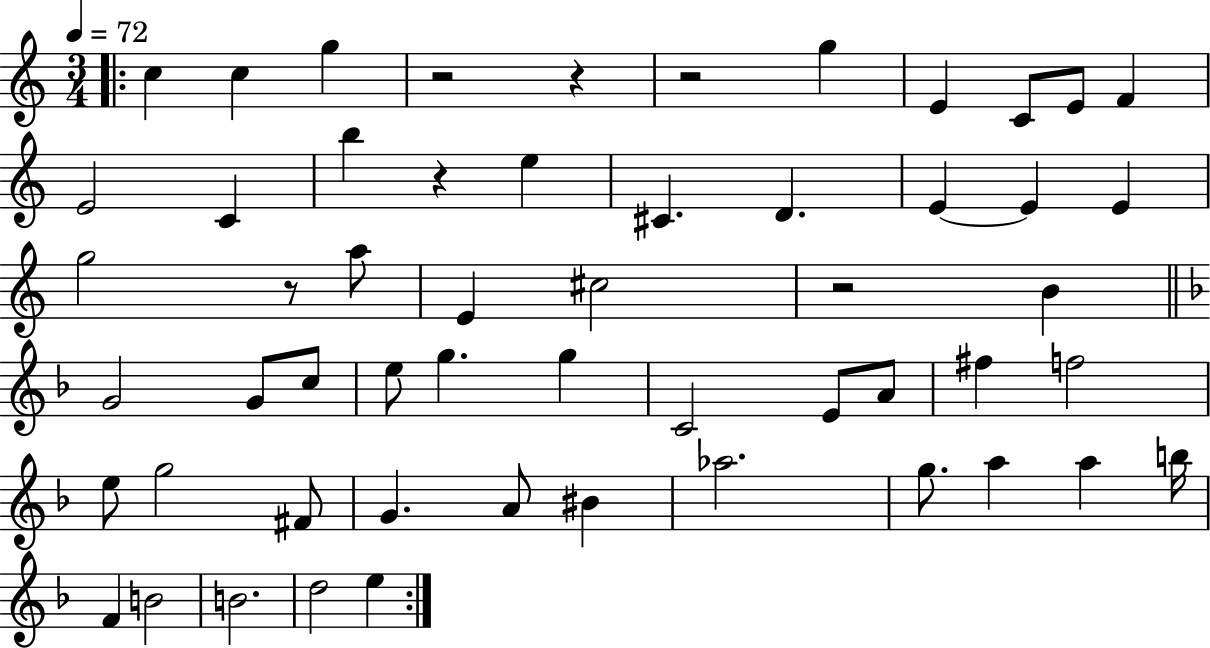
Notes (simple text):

C5/q C5/q G5/q R/h R/q R/h G5/q E4/q C4/e E4/e F4/q E4/h C4/q B5/q R/q E5/q C#4/q. D4/q. E4/q E4/q E4/q G5/h R/e A5/e E4/q C#5/h R/h B4/q G4/h G4/e C5/e E5/e G5/q. G5/q C4/h E4/e A4/e F#5/q F5/h E5/e G5/h F#4/e G4/q. A4/e B#4/q Ab5/h. G5/e. A5/q A5/q B5/s F4/q B4/h B4/h. D5/h E5/q